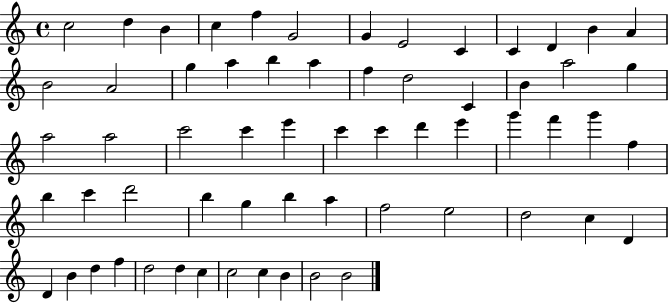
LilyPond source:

{
  \clef treble
  \time 4/4
  \defaultTimeSignature
  \key c \major
  c''2 d''4 b'4 | c''4 f''4 g'2 | g'4 e'2 c'4 | c'4 d'4 b'4 a'4 | \break b'2 a'2 | g''4 a''4 b''4 a''4 | f''4 d''2 c'4 | b'4 a''2 g''4 | \break a''2 a''2 | c'''2 c'''4 e'''4 | c'''4 c'''4 d'''4 e'''4 | g'''4 f'''4 g'''4 f''4 | \break b''4 c'''4 d'''2 | b''4 g''4 b''4 a''4 | f''2 e''2 | d''2 c''4 d'4 | \break d'4 b'4 d''4 f''4 | d''2 d''4 c''4 | c''2 c''4 b'4 | b'2 b'2 | \break \bar "|."
}